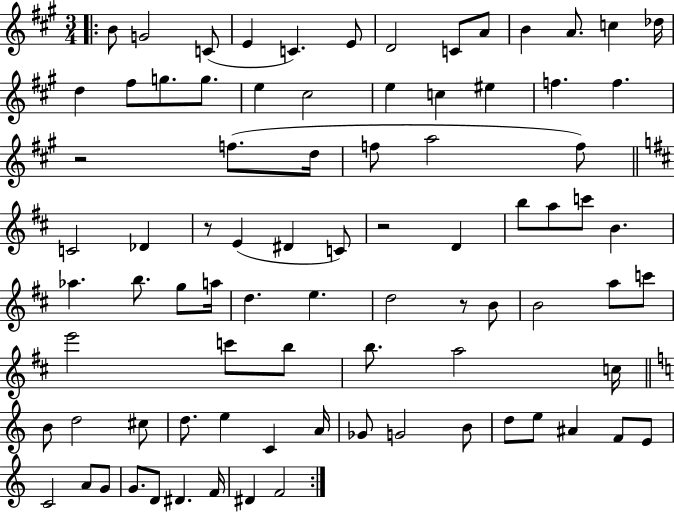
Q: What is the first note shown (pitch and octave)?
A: B4